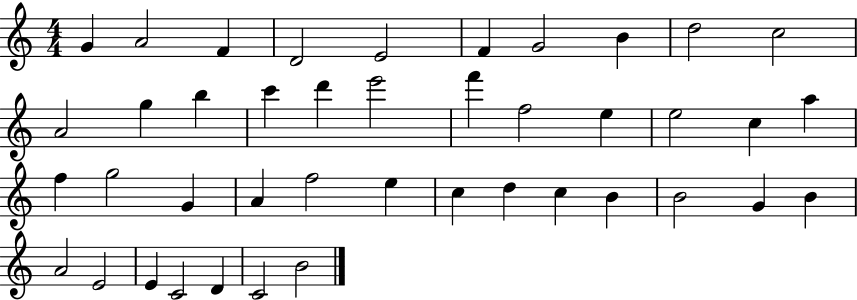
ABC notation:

X:1
T:
M:4/4
L:1/8
K:C
G2 A4 F2 | D4 E4 | F2 G4 B2 | d4 c4 |
A4 g2 b2 | c'2 d'2 e'4 | f'2 f4 e2 | e4 c2 a2 |
f2 g4 G2 | A2 f4 e2 | c2 d2 c2 B2 | B4 G2 B2 |
A4 E4 | E2 C4 D2 | C4 B4 |]